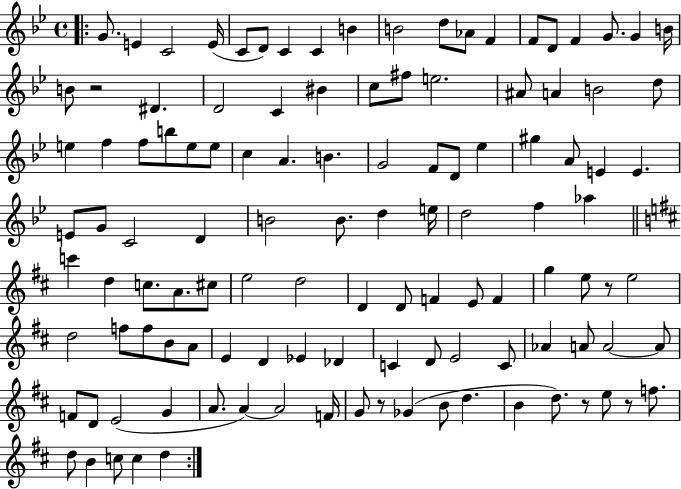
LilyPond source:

{
  \clef treble
  \time 4/4
  \defaultTimeSignature
  \key bes \major
  \repeat volta 2 { \bar ".|:" g'8. e'4 c'2 e'16( | c'8 d'8) c'4 c'4 b'4 | b'2 d''8 aes'8 f'4 | f'8 d'8 f'4 g'8. g'4 b'16 | \break b'8 r2 dis'4. | d'2 c'4 bis'4 | c''8 fis''8 e''2. | ais'8 a'4 b'2 d''8 | \break e''4 f''4 f''8 b''8 e''8 e''8 | c''4 a'4. b'4. | g'2 f'8 d'8 ees''4 | gis''4 a'8 e'4 e'4. | \break e'8 g'8 c'2 d'4 | b'2 b'8. d''4 e''16 | d''2 f''4 aes''4 | \bar "||" \break \key d \major c'''4 d''4 c''8. a'8. cis''8 | e''2 d''2 | d'4 d'8 f'4 e'8 f'4 | g''4 e''8 r8 e''2 | \break d''2 f''8 f''8 b'8 a'8 | e'4 d'4 ees'4 des'4 | c'4 d'8 e'2 c'8 | aes'4 a'8 a'2~ a'8 | \break f'8 d'8 e'2( g'4 | a'8. a'4~) a'2 f'16 | g'8 r8 ges'4( b'8 d''4. | b'4 d''8.) r8 e''8 r8 f''8. | \break d''8 b'4 c''8 c''4 d''4 | }
}